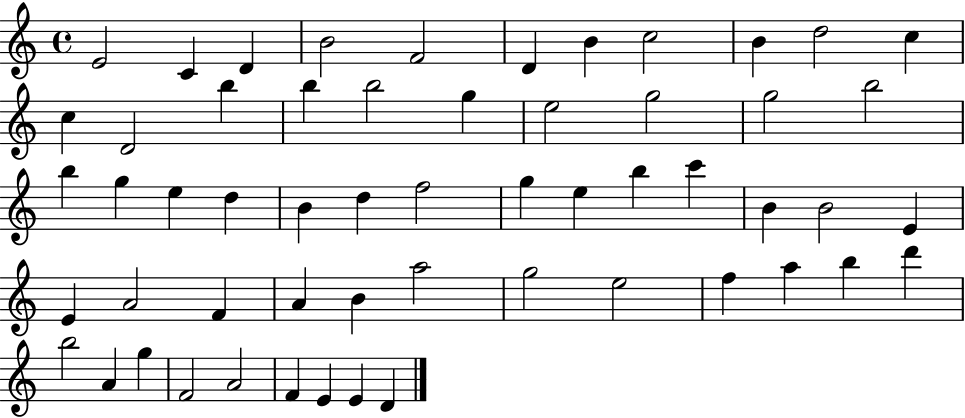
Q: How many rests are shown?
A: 0